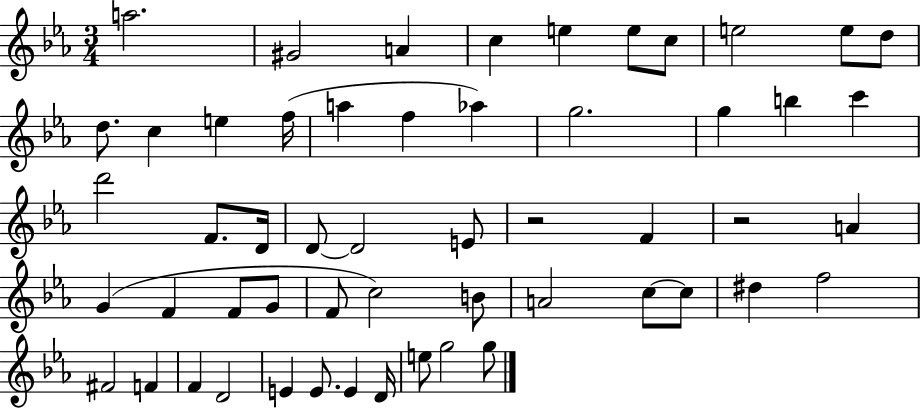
{
  \clef treble
  \numericTimeSignature
  \time 3/4
  \key ees \major
  a''2. | gis'2 a'4 | c''4 e''4 e''8 c''8 | e''2 e''8 d''8 | \break d''8. c''4 e''4 f''16( | a''4 f''4 aes''4) | g''2. | g''4 b''4 c'''4 | \break d'''2 f'8. d'16 | d'8~ d'2 e'8 | r2 f'4 | r2 a'4 | \break g'4( f'4 f'8 g'8 | f'8 c''2) b'8 | a'2 c''8~ c''8 | dis''4 f''2 | \break fis'2 f'4 | f'4 d'2 | e'4 e'8. e'4 d'16 | e''8 g''2 g''8 | \break \bar "|."
}